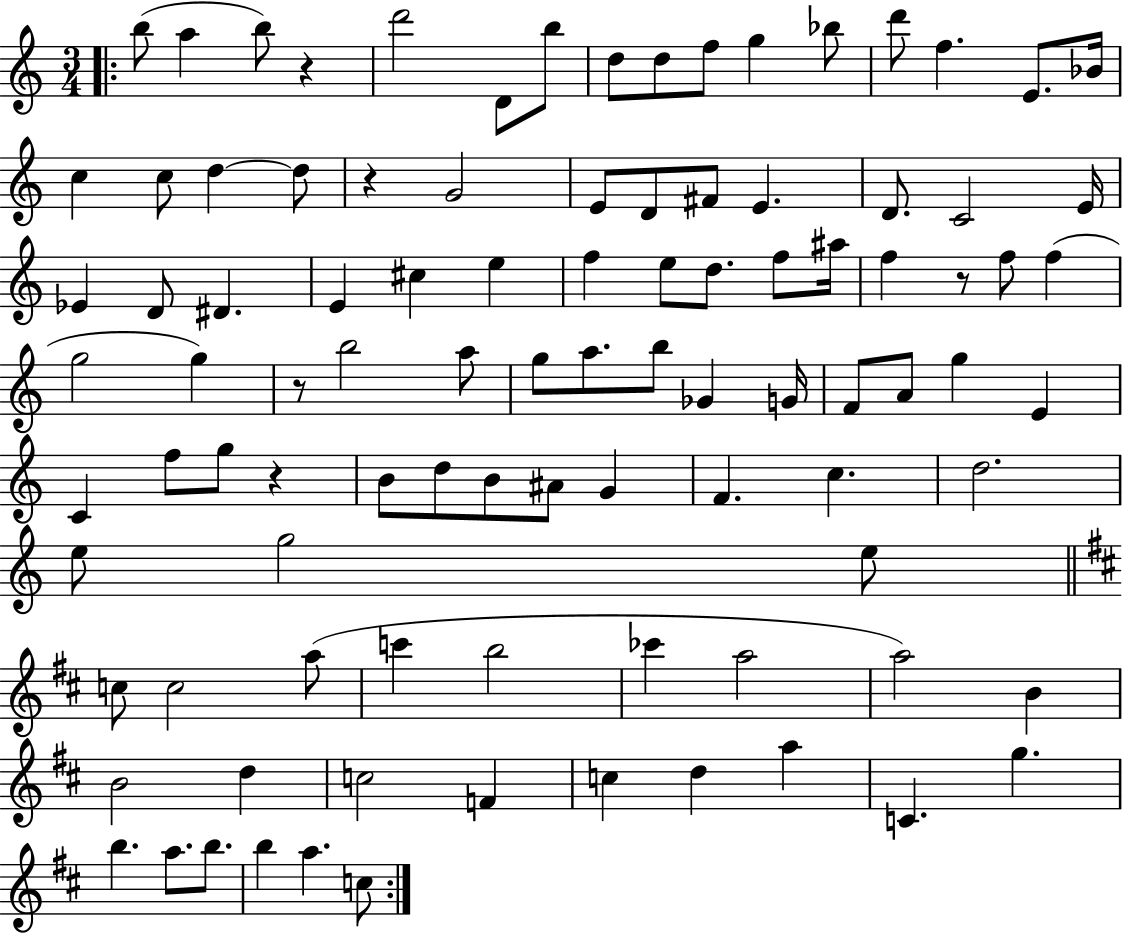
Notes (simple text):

B5/e A5/q B5/e R/q D6/h D4/e B5/e D5/e D5/e F5/e G5/q Bb5/e D6/e F5/q. E4/e. Bb4/s C5/q C5/e D5/q D5/e R/q G4/h E4/e D4/e F#4/e E4/q. D4/e. C4/h E4/s Eb4/q D4/e D#4/q. E4/q C#5/q E5/q F5/q E5/e D5/e. F5/e A#5/s F5/q R/e F5/e F5/q G5/h G5/q R/e B5/h A5/e G5/e A5/e. B5/e Gb4/q G4/s F4/e A4/e G5/q E4/q C4/q F5/e G5/e R/q B4/e D5/e B4/e A#4/e G4/q F4/q. C5/q. D5/h. E5/e G5/h E5/e C5/e C5/h A5/e C6/q B5/h Cb6/q A5/h A5/h B4/q B4/h D5/q C5/h F4/q C5/q D5/q A5/q C4/q. G5/q. B5/q. A5/e. B5/e. B5/q A5/q. C5/e